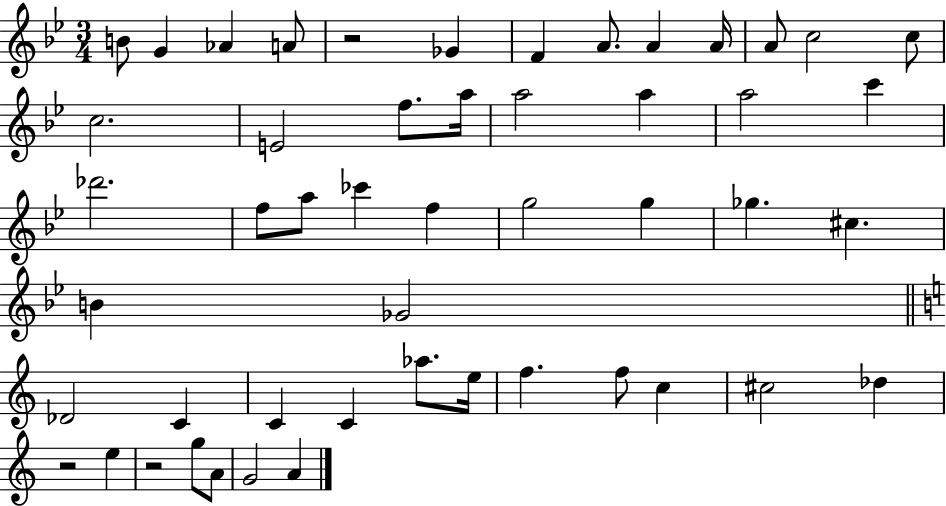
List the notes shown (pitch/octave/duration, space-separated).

B4/e G4/q Ab4/q A4/e R/h Gb4/q F4/q A4/e. A4/q A4/s A4/e C5/h C5/e C5/h. E4/h F5/e. A5/s A5/h A5/q A5/h C6/q Db6/h. F5/e A5/e Cb6/q F5/q G5/h G5/q Gb5/q. C#5/q. B4/q Gb4/h Db4/h C4/q C4/q C4/q Ab5/e. E5/s F5/q. F5/e C5/q C#5/h Db5/q R/h E5/q R/h G5/e A4/e G4/h A4/q